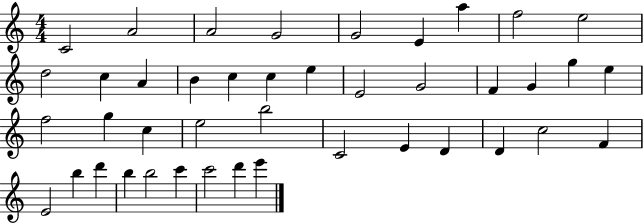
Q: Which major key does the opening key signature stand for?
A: C major